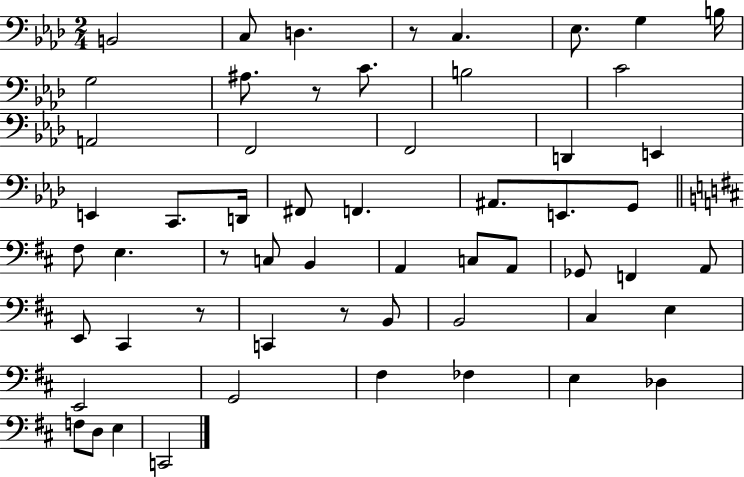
B2/h C3/e D3/q. R/e C3/q. Eb3/e. G3/q B3/s G3/h A#3/e. R/e C4/e. B3/h C4/h A2/h F2/h F2/h D2/q E2/q E2/q C2/e. D2/s F#2/e F2/q. A#2/e. E2/e. G2/e F#3/e E3/q. R/e C3/e B2/q A2/q C3/e A2/e Gb2/e F2/q A2/e E2/e C#2/q R/e C2/q R/e B2/e B2/h C#3/q E3/q E2/h G2/h F#3/q Fb3/q E3/q Db3/q F3/e D3/e E3/q C2/h